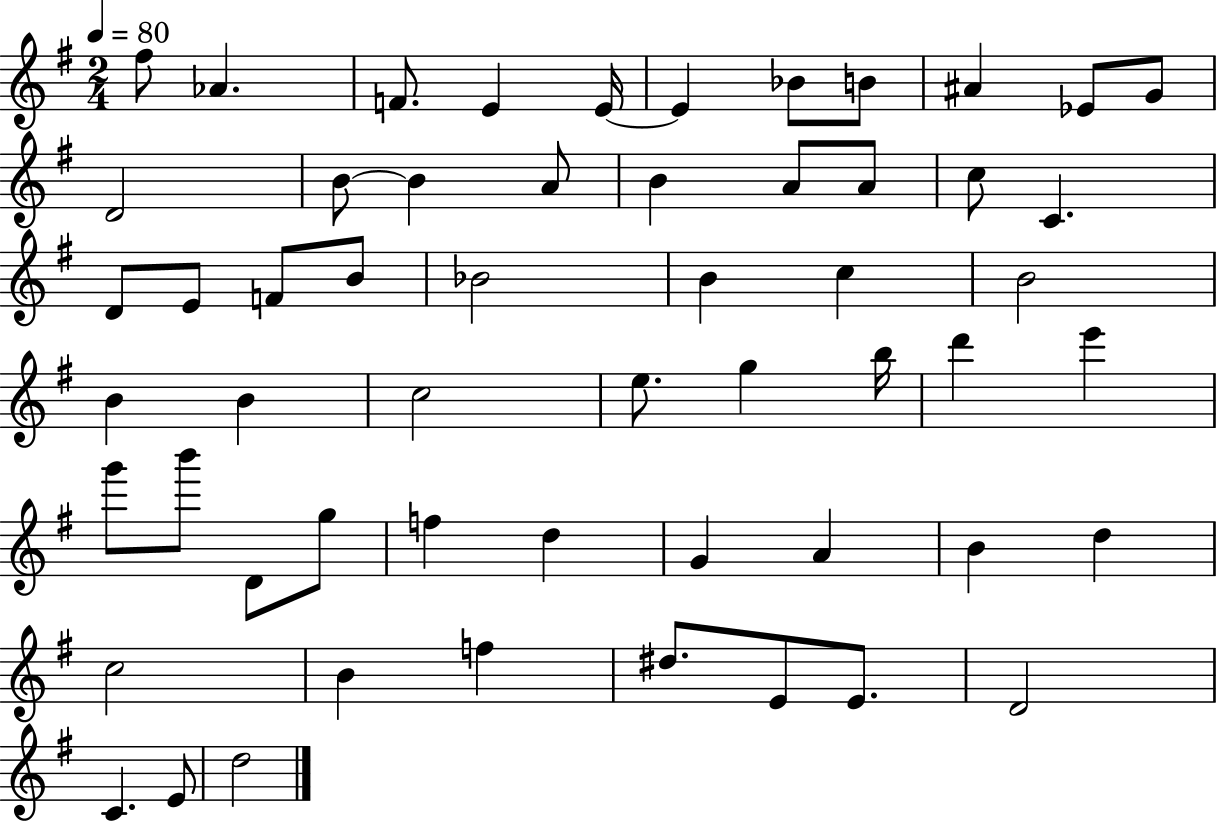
F#5/e Ab4/q. F4/e. E4/q E4/s E4/q Bb4/e B4/e A#4/q Eb4/e G4/e D4/h B4/e B4/q A4/e B4/q A4/e A4/e C5/e C4/q. D4/e E4/e F4/e B4/e Bb4/h B4/q C5/q B4/h B4/q B4/q C5/h E5/e. G5/q B5/s D6/q E6/q G6/e B6/e D4/e G5/e F5/q D5/q G4/q A4/q B4/q D5/q C5/h B4/q F5/q D#5/e. E4/e E4/e. D4/h C4/q. E4/e D5/h